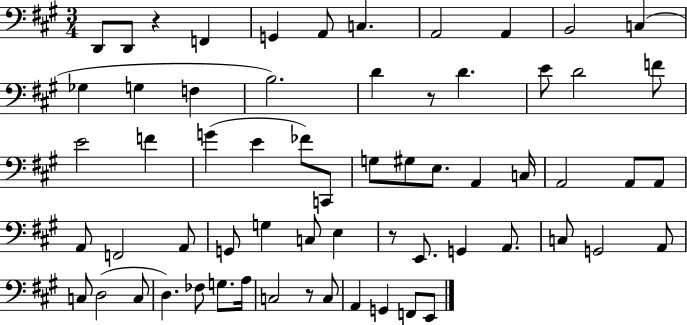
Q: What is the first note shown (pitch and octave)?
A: D2